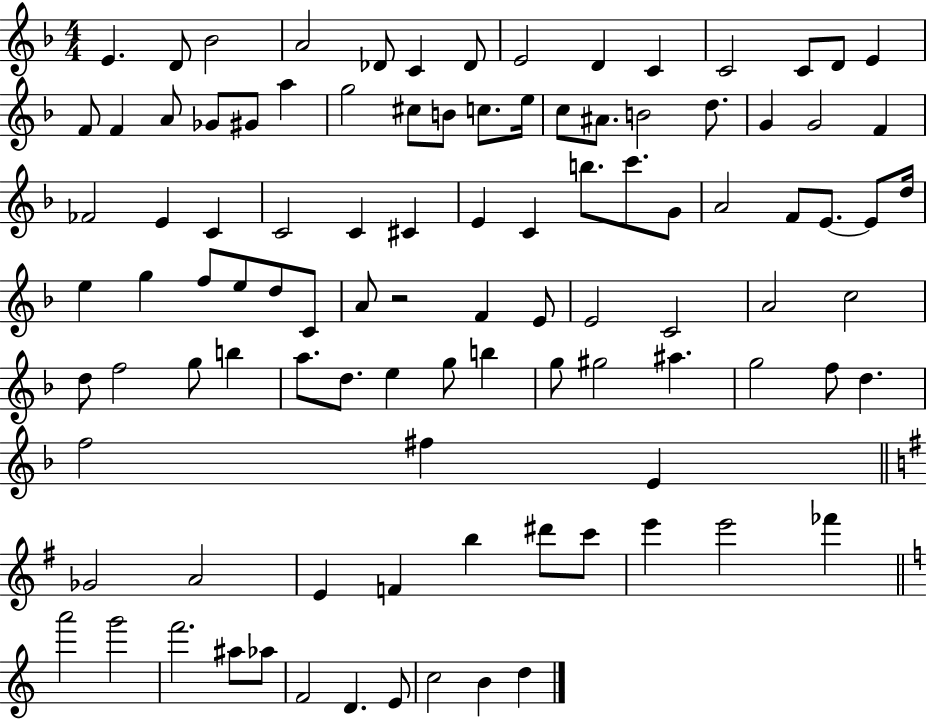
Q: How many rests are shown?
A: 1